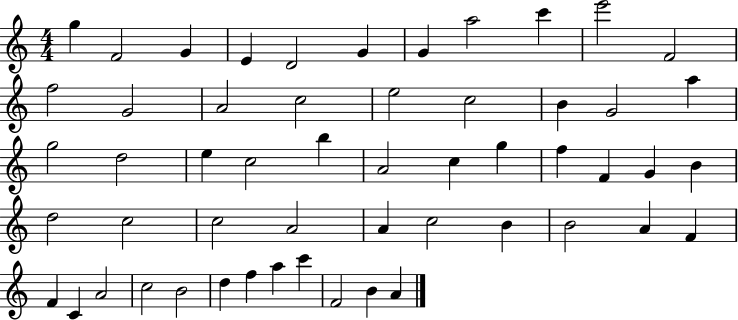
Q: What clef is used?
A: treble